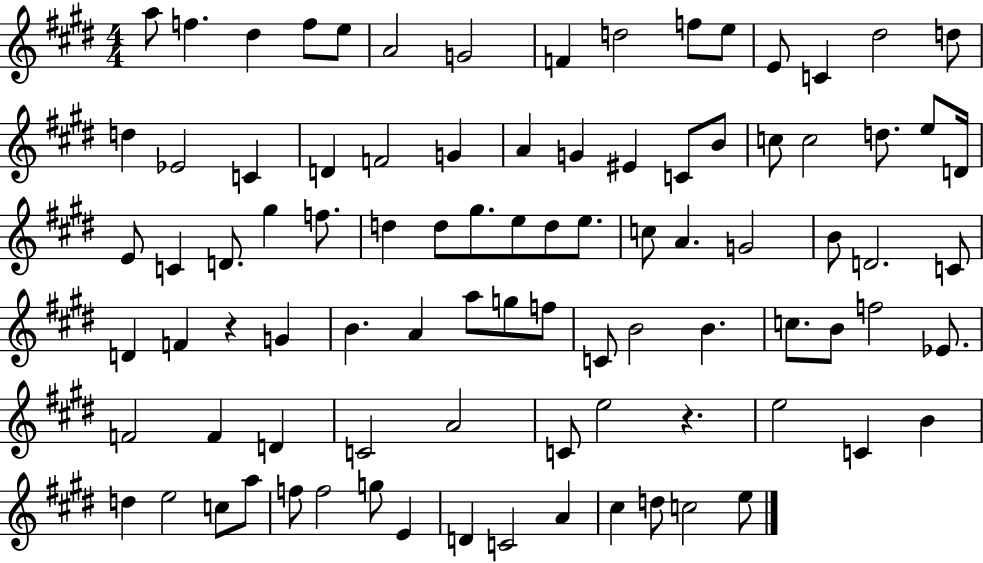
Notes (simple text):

A5/e F5/q. D#5/q F5/e E5/e A4/h G4/h F4/q D5/h F5/e E5/e E4/e C4/q D#5/h D5/e D5/q Eb4/h C4/q D4/q F4/h G4/q A4/q G4/q E#4/q C4/e B4/e C5/e C5/h D5/e. E5/e D4/s E4/e C4/q D4/e. G#5/q F5/e. D5/q D5/e G#5/e. E5/e D5/e E5/e. C5/e A4/q. G4/h B4/e D4/h. C4/e D4/q F4/q R/q G4/q B4/q. A4/q A5/e G5/e F5/e C4/e B4/h B4/q. C5/e. B4/e F5/h Eb4/e. F4/h F4/q D4/q C4/h A4/h C4/e E5/h R/q. E5/h C4/q B4/q D5/q E5/h C5/e A5/e F5/e F5/h G5/e E4/q D4/q C4/h A4/q C#5/q D5/e C5/h E5/e